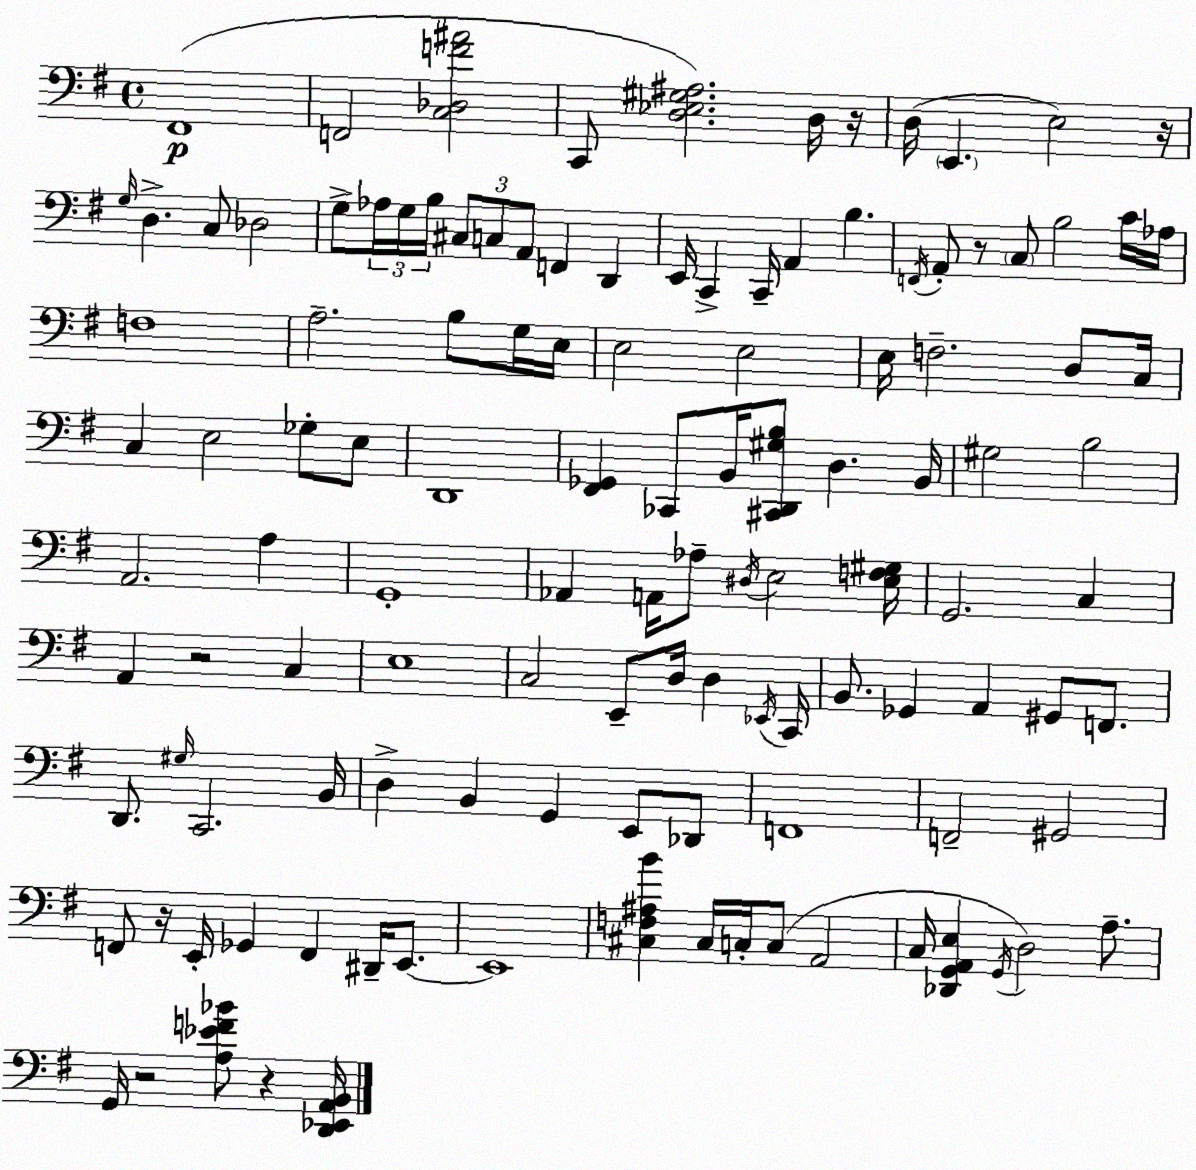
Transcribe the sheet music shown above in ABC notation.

X:1
T:
M:C
L:1/8
K:Em clef=bass
(!p!F,,8 | =F,,4 [C,_D,=F^A]4 | C,, [D,_E,^G,^A,]6) D,/2 z/2 | (D,/2 E,,3 E,4) z/2 |
{G,/2} !accent!D,3 C, _D,4 | !accent!G, (3_A,/2 G,/2 B,/2 (3^C, =C, =A,, =F,,2 D,,2 | E,,/2 !accent!C,,2 !tenuto!C,,/2 A,,2 B,3 | {/=F,,/2} .A,, z C, B,4 C/2 _A,/2 |
=F,8 | !tenuto!A,6 B, G,/2 E,/2 | E,4 E,4 | E,/2 !tenuto!=F,6 D, C,/2 |
C,2 E,4 ._G, E, | D,,8 | [F,,_G,,]2 _C,, B,,/2 [^C,,D,,^G,B,] D,3 B,,/2 | ^G,4 B,4 |
A,,6 A,2 | .G,,8 | _A,,2 =A,,/2 !tenuto!_A, {/^D,/2} E,4 [E,=F,^G,]/2 | G,,6 C,2 |
A,,2 z4 C,2 | E,8 | C,4 !tenuto!E,, D,/2 D,2 {/_E,,/2} C,,/2 | B,,3/2 _G,,2 A,,2 ^G,, =F,,3/2 |
D,,3/2 {^G,/2} C,,6 B,,/2 | !accent!D,2 B,,2 G,,2 E,, _D,, | =F,,8 | !tenuto!=F,,4 ^G,,4 |
=F,, z/2 .E,,/2 _G,,2 =F,,2 !tenuto!^D,,/2 E,,3/2- | E,,8 | [^C,=F,^A,B]2 ^C,/2 .=C,/2 (=C, =A,,4 | C,/2 [_D,,G,,A,,E,]2 {/G,,/2} =D,4) !tenuto!A,3/2 |
G,,/2 z4 [A,_E=F_B] z2 [D,,_E,,A,,=B,,]/2 |]